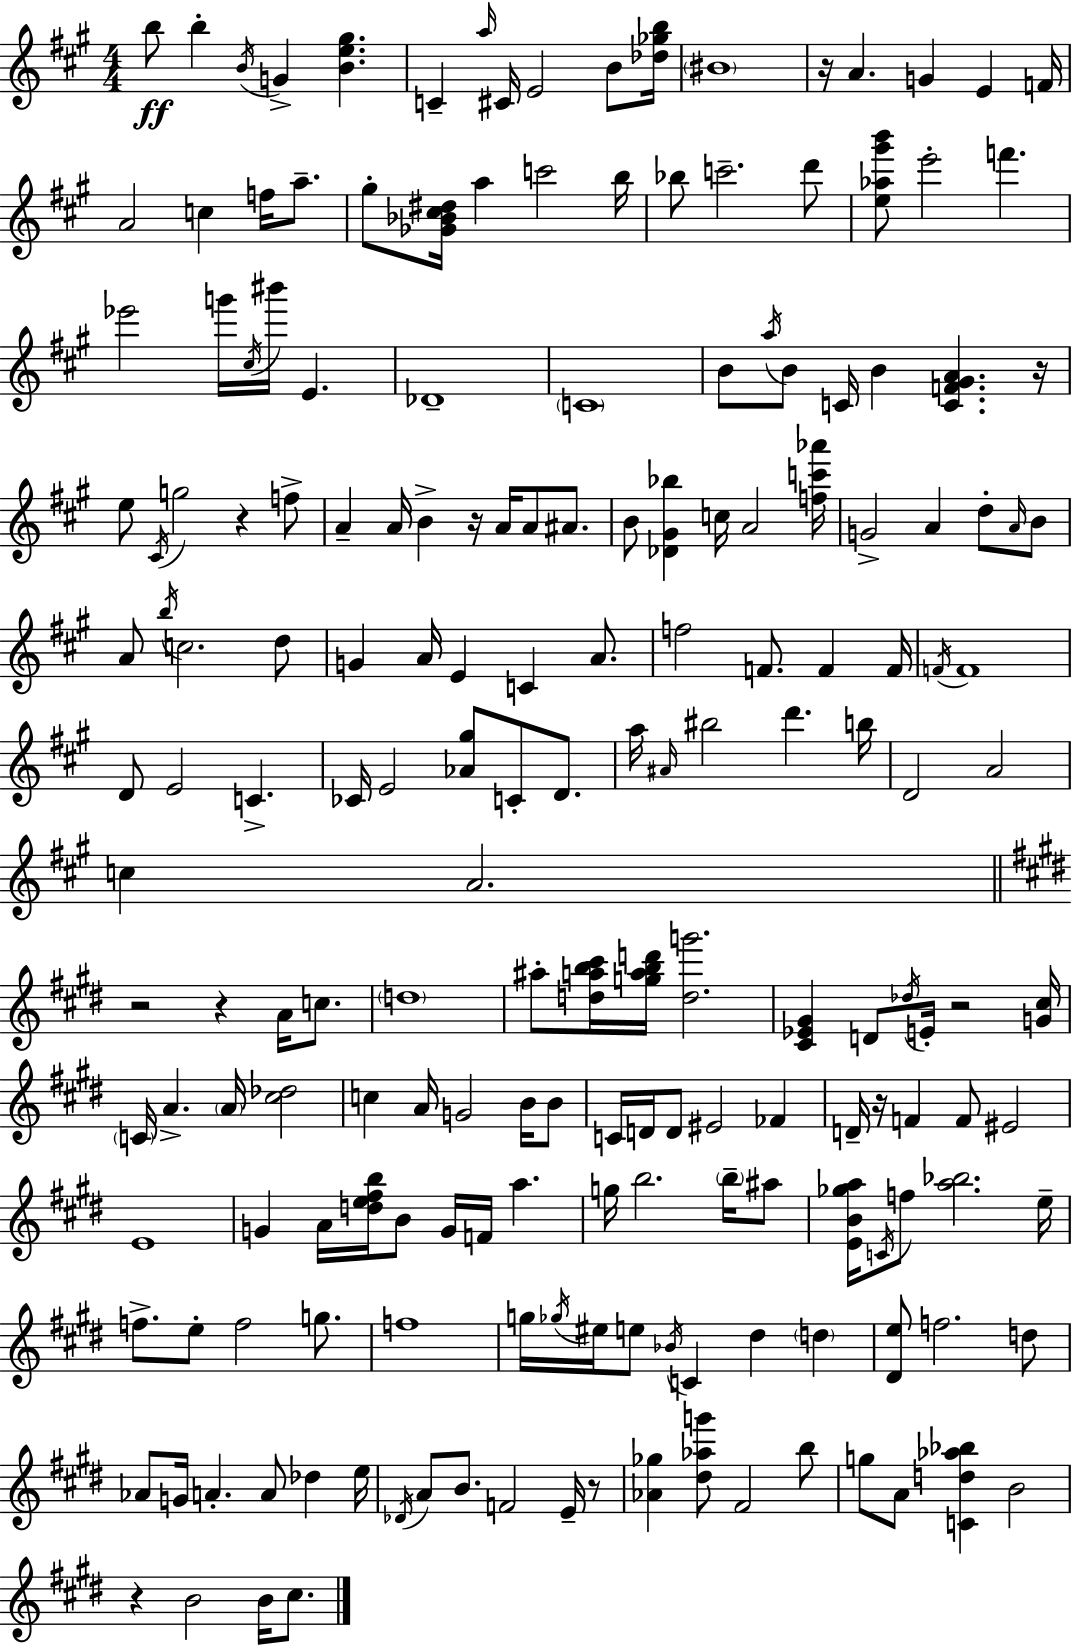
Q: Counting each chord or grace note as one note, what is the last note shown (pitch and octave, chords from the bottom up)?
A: C#5